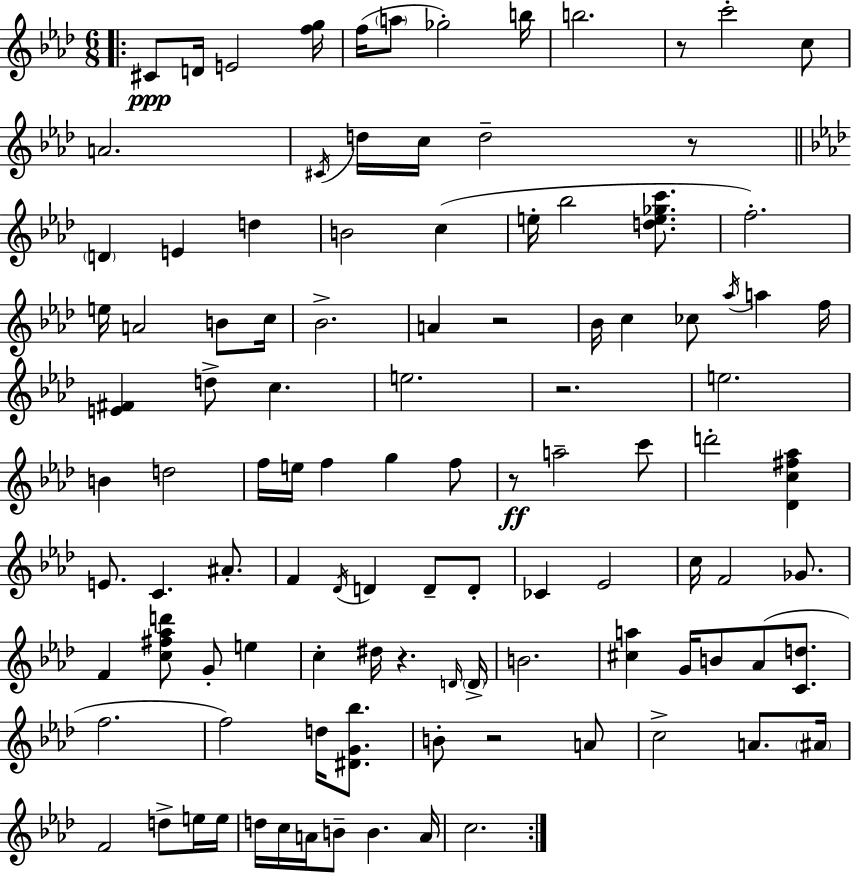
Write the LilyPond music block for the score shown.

{
  \clef treble
  \numericTimeSignature
  \time 6/8
  \key aes \major
  \repeat volta 2 { \bar ".|:" cis'8\ppp d'16 e'2 <f'' g''>16 | f''16( \parenthesize a''8 ges''2-.) b''16 | b''2. | r8 c'''2-. c''8 | \break a'2. | \acciaccatura { cis'16 } d''16 c''16 d''2-- r8 | \bar "||" \break \key f \minor \parenthesize d'4 e'4 d''4 | b'2 c''4( | e''16-. bes''2 <d'' e'' ges'' c'''>8. | f''2.-.) | \break e''16 a'2 b'8 c''16 | bes'2.-> | a'4 r2 | bes'16 c''4 ces''8 \acciaccatura { aes''16 } a''4 f''16 | \break <e' fis'>4 d''8-> c''4. | e''2. | r2. | e''2. | \break b'4 d''2 | f''16 e''16 f''4 g''4 f''8 | r8\ff a''2-- c'''8 | d'''2-. <des' c'' fis'' aes''>4 | \break e'8. c'4. ais'8.-. | f'4 \acciaccatura { des'16 } d'4 d'8-- d'8-. | ces'4 ees'2 | c''16 f'2 ges'8. | \break f'4 <c'' fis'' aes'' d'''>8 g'8-. e''4 | c''4-. dis''16 r4. \grace { d'16 } \parenthesize d'16-> | b'2. | <cis'' a''>4 g'16 b'8 aes'8( <c' d''>8. | \break f''2. | f''2) d''16 <dis' g' bes''>8. | b'8-. r2 a'8 | c''2-> a'8. \parenthesize ais'16 | \break f'2 d''8-> e''16 e''16 | d''16 c''16 a'16 b'8-- b'4. a'16 | c''2. | }
}